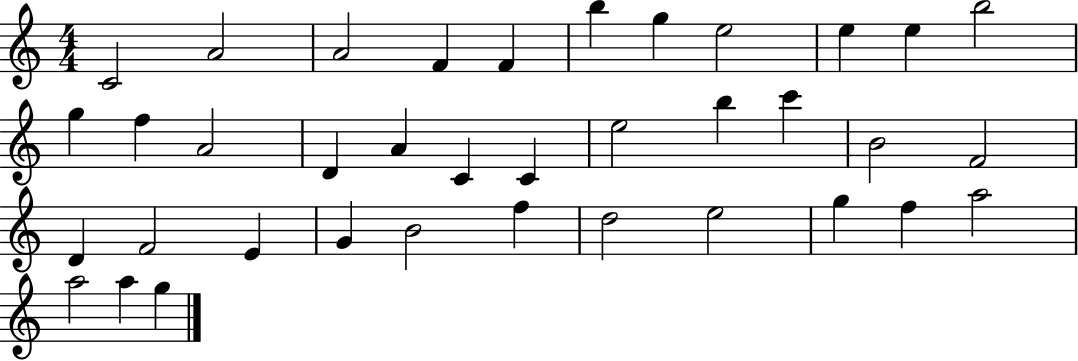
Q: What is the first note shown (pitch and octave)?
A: C4